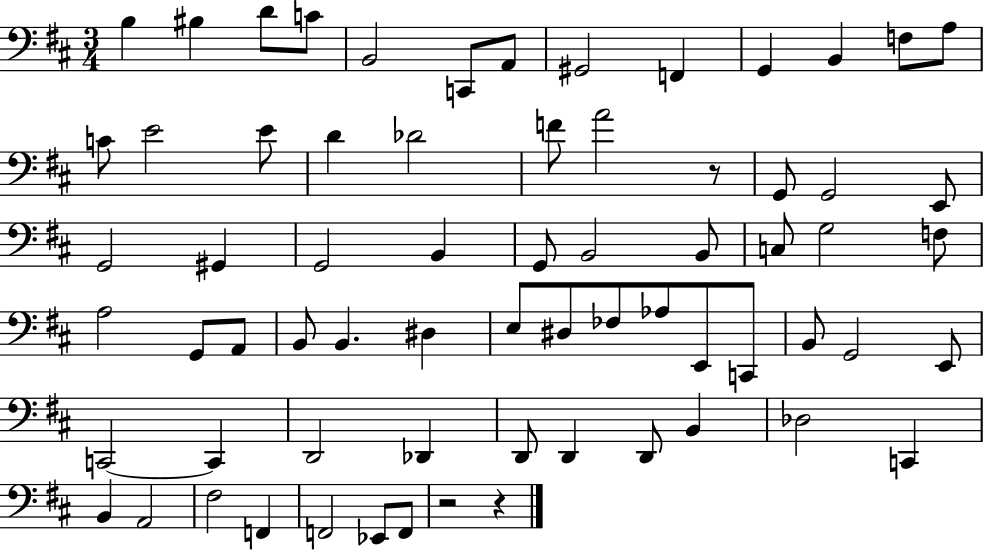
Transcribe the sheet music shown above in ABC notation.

X:1
T:
M:3/4
L:1/8
K:D clef=bass
B,2 ^B,2 D =C | B,,4 =C,, A,, | ^G,,4 =F,,2 | G,,2 B,,2 =F, A, |
=C E4 E | D2 _D4 | =F A4 z | G,, G,,4 E,, |
G,,4 ^G,,2 | G,,4 B,,2 | G,, B,,4 B,, | =C, G,4 =F, |
A,4 G,, A,, | B,, B,,3 ^D,2 | E, ^D, _F, _A, E,, =C,, | B,, G,,4 E,, |
=C,,4- =C,,2 | D,,4 _D,,2 | D,, D,,2 D,, B,,2 | _D,4 =C,,2 |
B,,2 A,,4 | F,4 =F,,2 | =F,,4 _E,, =F,, | z4 z2 |]